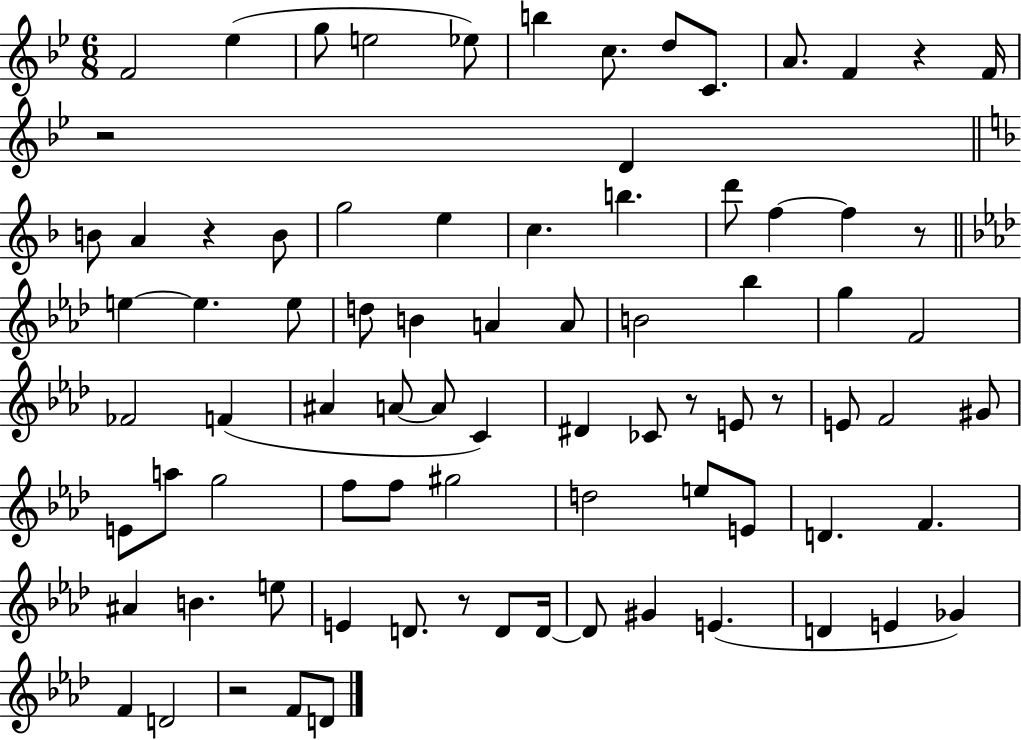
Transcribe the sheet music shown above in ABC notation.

X:1
T:
M:6/8
L:1/8
K:Bb
F4 (e2 | g =e4 _e) | =b2 c3/2 d C3/2 | A3/2 F2 z2 F/2 |
z4 D2 ||
K:F
=B A2 z2 =B | g4 e2 | c3 =b3 | d' f2- f2 z ||
K:Ab
=e2- =e3 =e | =d =B2 =A2 =A | =B4 _b2 | g2 F4 |
_F4 (=F2 | ^A2 =A- =A C2) | ^D2 _C z =E z | =E F4 ^G |
=E =a g4 | f f ^g4 | =d4 =e =E | =D3 F3 |
^A2 =B3 =e | =E2 =D3/2 z =D =D/2- | =D ^G2 (=E3 | =D2 =E2 _G2) |
F2 =D4 | z4 F =D |]